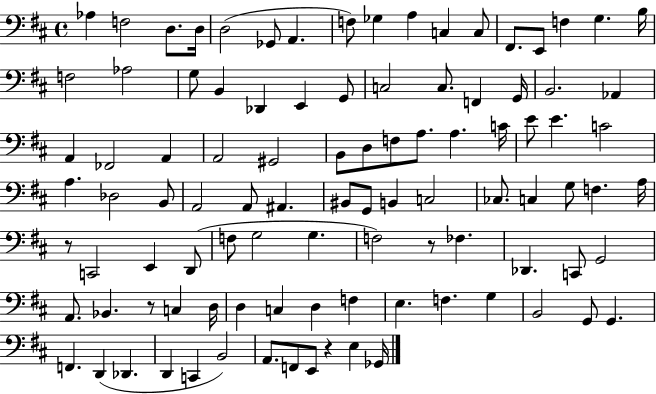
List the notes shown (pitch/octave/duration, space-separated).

Ab3/q F3/h D3/e. D3/s D3/h Gb2/e A2/q. F3/e Gb3/q A3/q C3/q C3/e F#2/e. E2/e F3/q G3/q. B3/s F3/h Ab3/h G3/e B2/q Db2/q E2/q G2/e C3/h C3/e. F2/q G2/s B2/h. Ab2/q A2/q Fb2/h A2/q A2/h G#2/h B2/e D3/e F3/e A3/e. A3/q. C4/s E4/e E4/q. C4/h A3/q. Db3/h B2/e A2/h A2/e A#2/q. B#2/e G2/e B2/q C3/h Cb3/e. C3/q G3/e F3/q. A3/s R/e C2/h E2/q D2/e F3/e G3/h G3/q. F3/h R/e Fb3/q. Db2/q. C2/e G2/h A2/e. Bb2/q. R/e C3/q D3/s D3/q C3/q D3/q F3/q E3/q. F3/q. G3/q B2/h G2/e G2/q. F2/q. D2/q Db2/q. D2/q C2/q B2/h A2/e. F2/e E2/e R/q E3/q Gb2/s